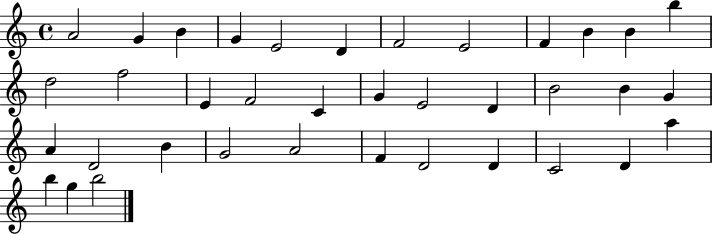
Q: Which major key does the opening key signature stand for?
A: C major